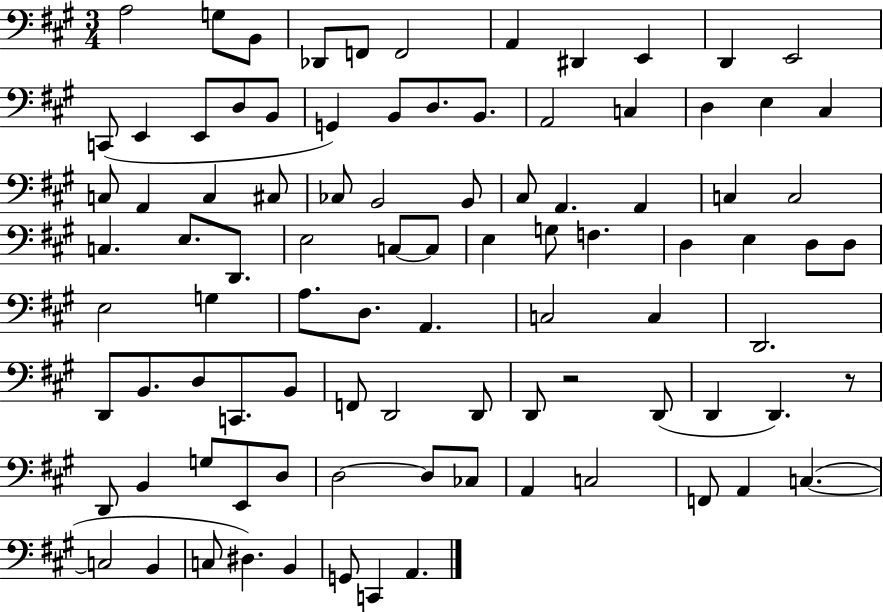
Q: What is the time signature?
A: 3/4